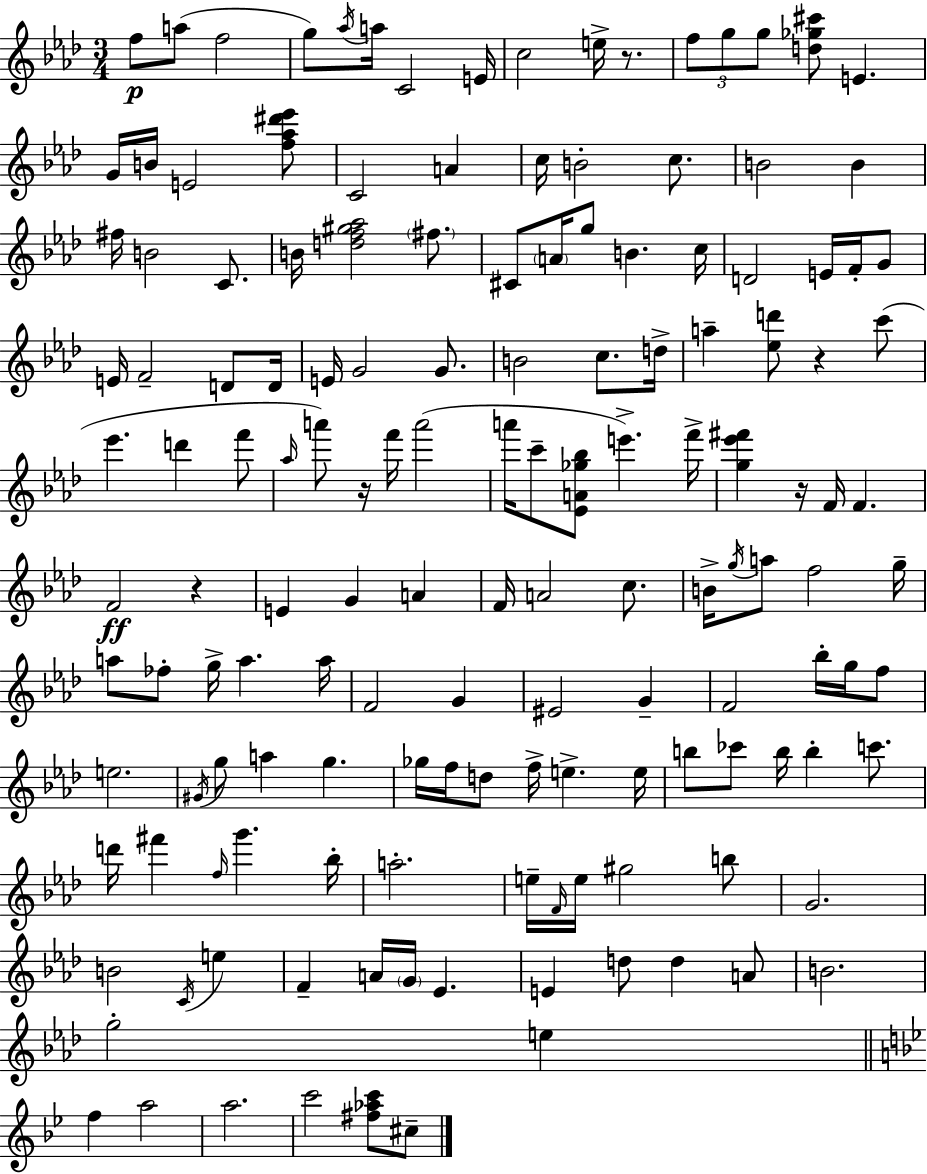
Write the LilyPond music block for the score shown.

{
  \clef treble
  \numericTimeSignature
  \time 3/4
  \key aes \major
  f''8\p a''8( f''2 | g''8) \acciaccatura { aes''16 } a''16 c'2 e'16 | c''2 e''16-> r8. | \tuplet 3/2 { f''8 g''8 g''8 } <d'' ges'' cis'''>8 e'4. | \break g'16 b'16 e'2 <f'' aes'' dis''' ees'''>8 | c'2 a'4 | c''16 b'2-. c''8. | b'2 b'4 | \break fis''16 b'2 c'8. | b'16 <d'' f'' gis'' aes''>2 \parenthesize fis''8. | cis'8 \parenthesize a'16 g''8 b'4. c''16 | d'2 e'16 f'16-. g'8 | \break e'16 f'2-- d'8 d'16 | e'16 g'2 g'8. | b'2 c''8. d''16-> | a''4-- <ees'' d'''>8 r4 c'''8( | \break ees'''4. d'''4 f'''8 | \grace { aes''16 } a'''8) r16 f'''16 a'''2( | a'''16 c'''8-- <ees' a' ges'' bes''>8 e'''4.->) f'''16-> | <g'' ees''' fis'''>4 r16 f'16 f'4. | \break f'2\ff r4 | e'4 g'4 a'4 | f'16 a'2 c''8. | b'16-> \acciaccatura { g''16 } a''8 f''2 g''16-- | \break a''8 fes''8-. g''16-> a''4. a''16 | f'2 g'4 | eis'2 g'4-- | f'2 bes''16-. g''16 f''8 | \break e''2. | \acciaccatura { gis'16 } g''8 a''4 g''4. | ges''16 f''16 d''8 f''16-> e''4.-> e''16 | b''8 ces'''8 b''16 b''4-. c'''8. | \break d'''16 fis'''4 \grace { f''16 } g'''4. bes''16-. | a''2.-. | e''16-- \grace { f'16 } e''16 gis''2 b''8 | g'2. | \break b'2 \acciaccatura { c'16 } e''4 | f'4-- a'16 \parenthesize g'16 ees'4. | e'4 d''8 d''4 a'8 | b'2. | \break g''2-. e''4 | \bar "||" \break \key g \minor f''4 a''2 | a''2. | c'''2 <fis'' aes'' c'''>8 cis''8-- | \bar "|."
}